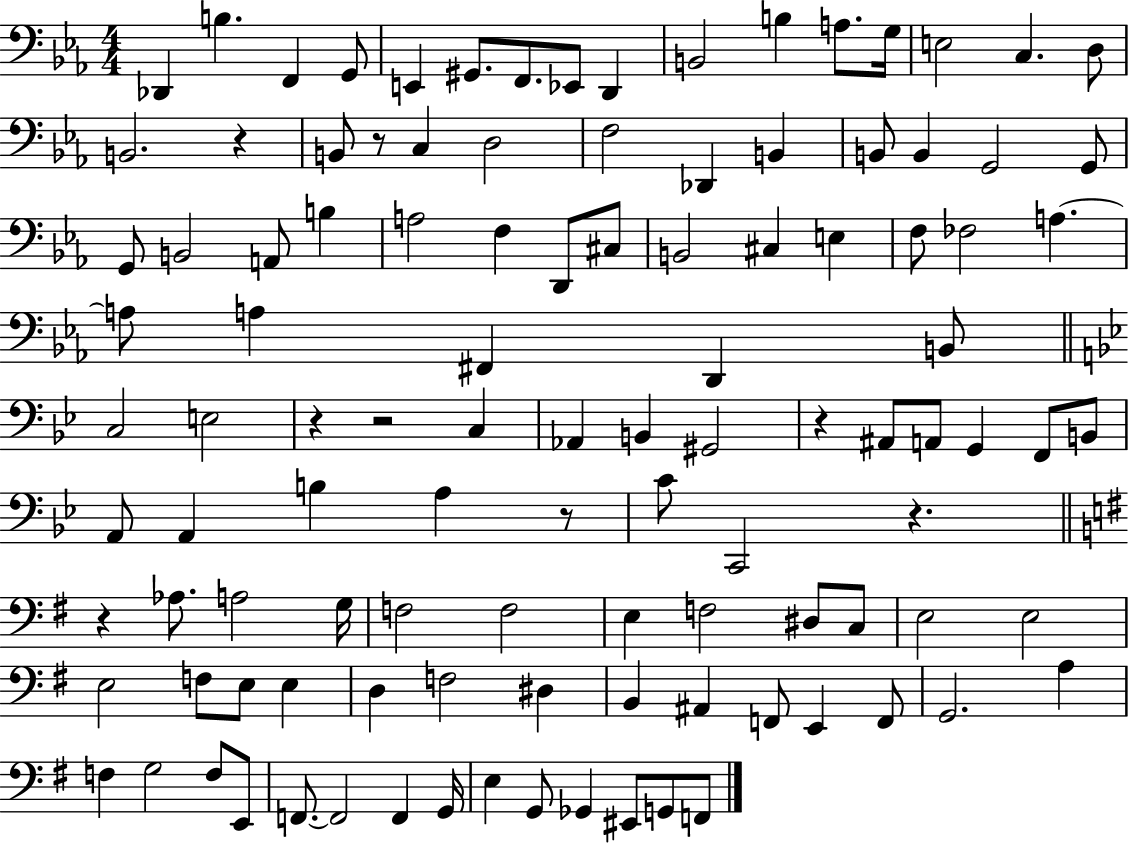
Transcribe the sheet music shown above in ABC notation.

X:1
T:
M:4/4
L:1/8
K:Eb clef=bass
_D,,2 =B,3 F,,2 G,, | =E,,2 ^G,,3/2 F,,3/2 _E,, D,,2 | =B,,4 =B,2 =A,3/2 G,/2 | =E,4 C,3 D, |
=B,,6 z2 | =B,, z C,2 D,4 | F,4 _D,,2 =B,,2 | =B,, =B,,2 G,,4 G,, |
G,, =B,,4 =A,, =B,2 | =A,4 F,2 D,, ^C, | =B,,4 ^C,2 =E,2 | F, _F,4 =A,3- |
=A, =A,2 ^F,,2 D,,2 =B,, ||
K:Bb clef=bass
C,4 =E,4 | z2 z4 C,2 | _A,,2 =B,,2 ^G,,4 | z2 ^A,, =A,, G,,2 F,, =B,, |
A,, A,,2 =B,2 A,2 z | C C,,4 z3 ||
K:Em clef=bass
z2 _A,3/2 =A,4 G,/2 | =F,4 =F,4 | E,2 =F,4 ^D, C, | E,4 E,4 |
E,4 =F, E, E,2 | D,2 =F,4 ^D,2 | B,,2 ^A,,2 =F,, E,,2 =F,, | G,,6 A,2 |
=F,2 G,4 =F, E,, | =F,,3/2- =F,,4 =F,,2 G,,/2 | E,2 G,, _G,,2 ^E,, =G,, =F,, |]